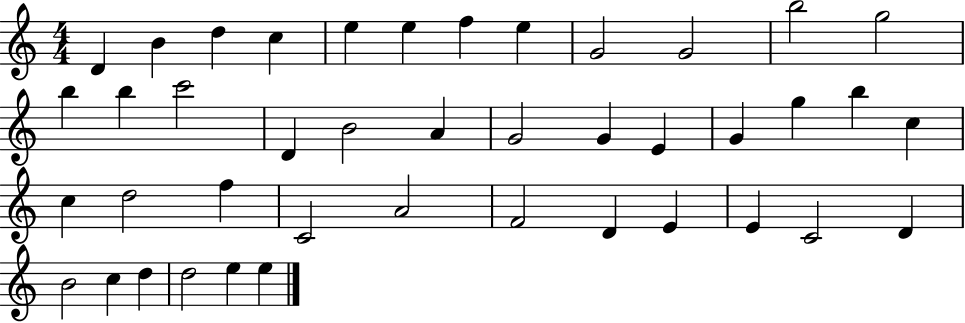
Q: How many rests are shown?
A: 0